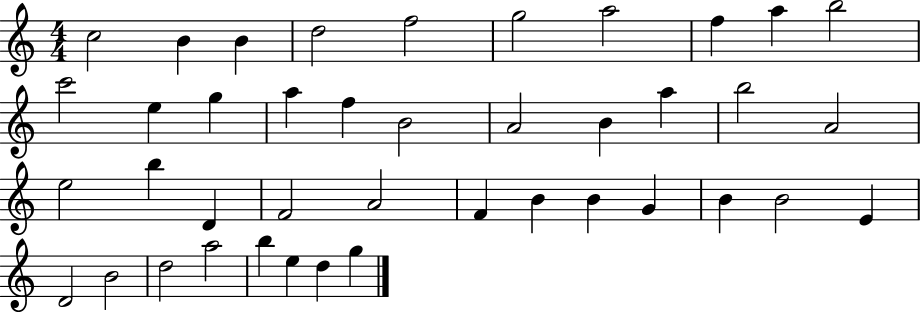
C5/h B4/q B4/q D5/h F5/h G5/h A5/h F5/q A5/q B5/h C6/h E5/q G5/q A5/q F5/q B4/h A4/h B4/q A5/q B5/h A4/h E5/h B5/q D4/q F4/h A4/h F4/q B4/q B4/q G4/q B4/q B4/h E4/q D4/h B4/h D5/h A5/h B5/q E5/q D5/q G5/q